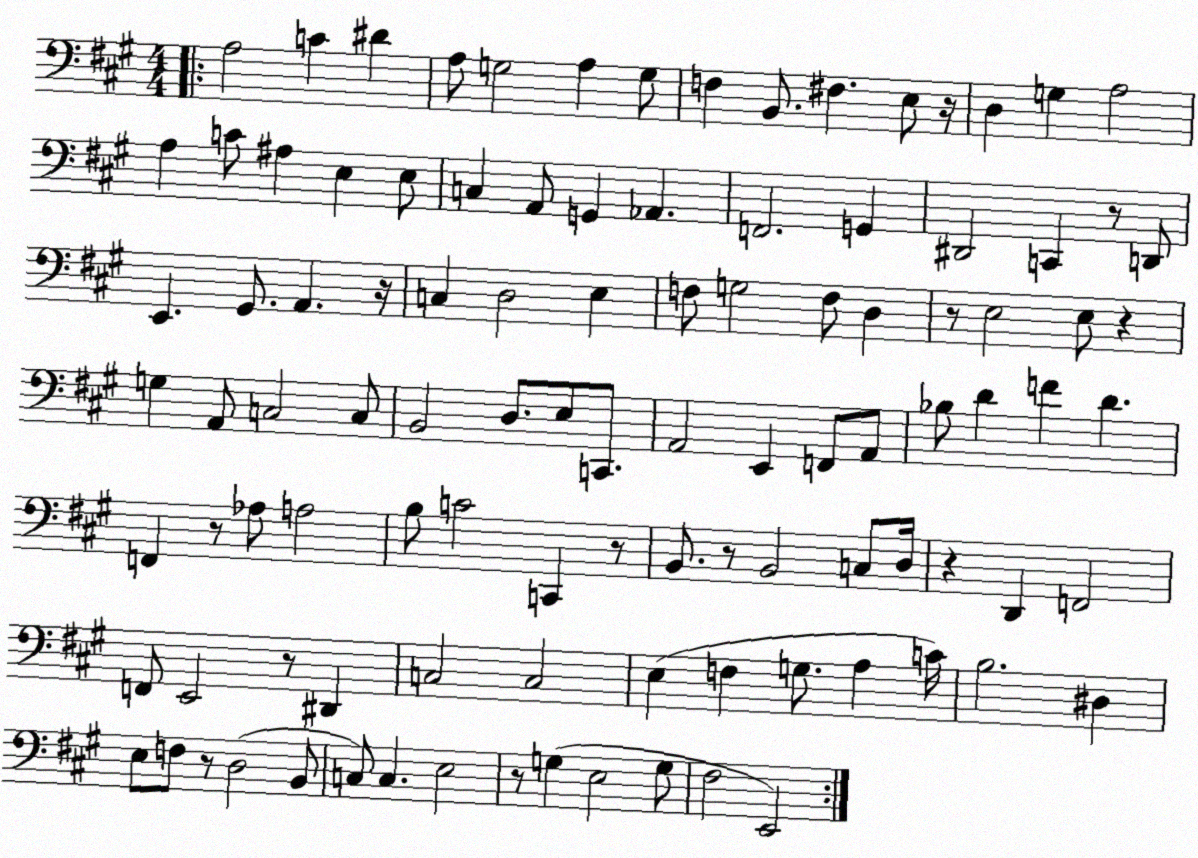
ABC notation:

X:1
T:
M:4/4
L:1/8
K:A clef=bass
|: A,4 =C2 ^D2 | A, =G,4 A,2 =G, | =F,2 B,,3/2 ^F,3 E, z/2 | D,2 =G,2 A,4 |
A,2 =C ^A,2 E,2 E, | =C,2 A,, =G,,2 _A,,3 | =F,,6 =G,,2 | ^D,,4 =C,,2 z =D,, |
E,,3 G,,3/2 A,,3 z/2 | =C,2 D,4 E,2 | =F, =G,4 =F, D,2 | z E,4 E, z2 |
=G,2 A,, =C,4 =C, | B,,4 D,3/2 E, =C,,3/2 | A,,4 E,,2 =F,, A,, | _B, D2 =F2 D3 |
=F,,2 z _A, =A,4 | B, =C4 =C,,2 z | B,,3/2 z B,,4 =C, D,/2 | z2 D,,2 =F,,4 |
=F,, E,,4 z ^D,,2 | =C,4 =C,4 | (E,2 =F,2 =G,3/2 A,2 =C/2) | B,6 ^D,2 |
E, =F, z (D,4 B,, | =C,) =C,3 E,4 | z (=G,2 E,4 =G, | F,4 E,,4) :|